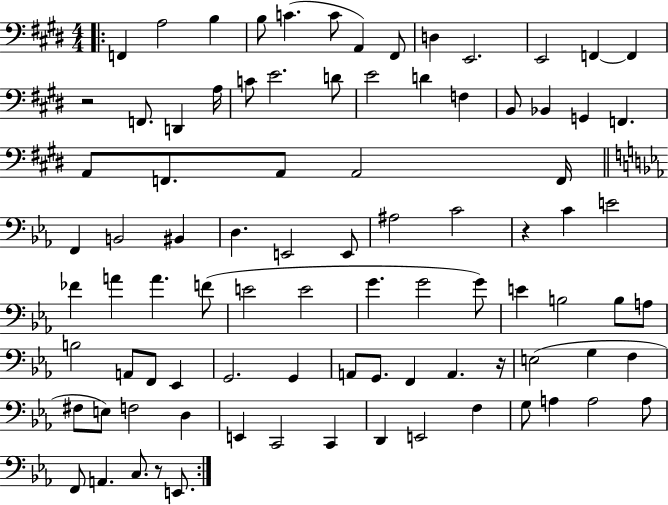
{
  \clef bass
  \numericTimeSignature
  \time 4/4
  \key e \major
  \repeat volta 2 { \bar ".|:" f,4 a2 b4 | b8 c'4.( c'8 a,4) fis,8 | d4 e,2. | e,2 f,4~ f,4 | \break r2 f,8. d,4 a16 | c'8 e'2. d'8 | e'2 d'4 f4 | b,8 bes,4 g,4 f,4. | \break a,8 f,8. a,8 a,2 f,16 | \bar "||" \break \key c \minor f,4 b,2 bis,4 | d4. e,2 e,8 | ais2 c'2 | r4 c'4 e'2 | \break fes'4 a'4 a'4. f'8( | e'2 e'2 | g'4. g'2 g'8) | e'4 b2 b8 a8 | \break b2 a,8 f,8 ees,4 | g,2. g,4 | a,8 g,8. f,4 a,4. r16 | e2( g4 f4 | \break fis8 e8) f2 d4 | e,4 c,2 c,4 | d,4 e,2 f4 | g8 a4 a2 a8 | \break f,8 a,4. c8. r8 e,8. | }
}